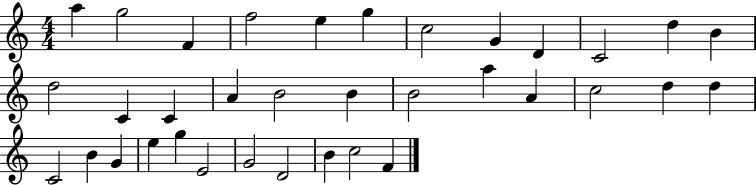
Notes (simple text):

A5/q G5/h F4/q F5/h E5/q G5/q C5/h G4/q D4/q C4/h D5/q B4/q D5/h C4/q C4/q A4/q B4/h B4/q B4/h A5/q A4/q C5/h D5/q D5/q C4/h B4/q G4/q E5/q G5/q E4/h G4/h D4/h B4/q C5/h F4/q